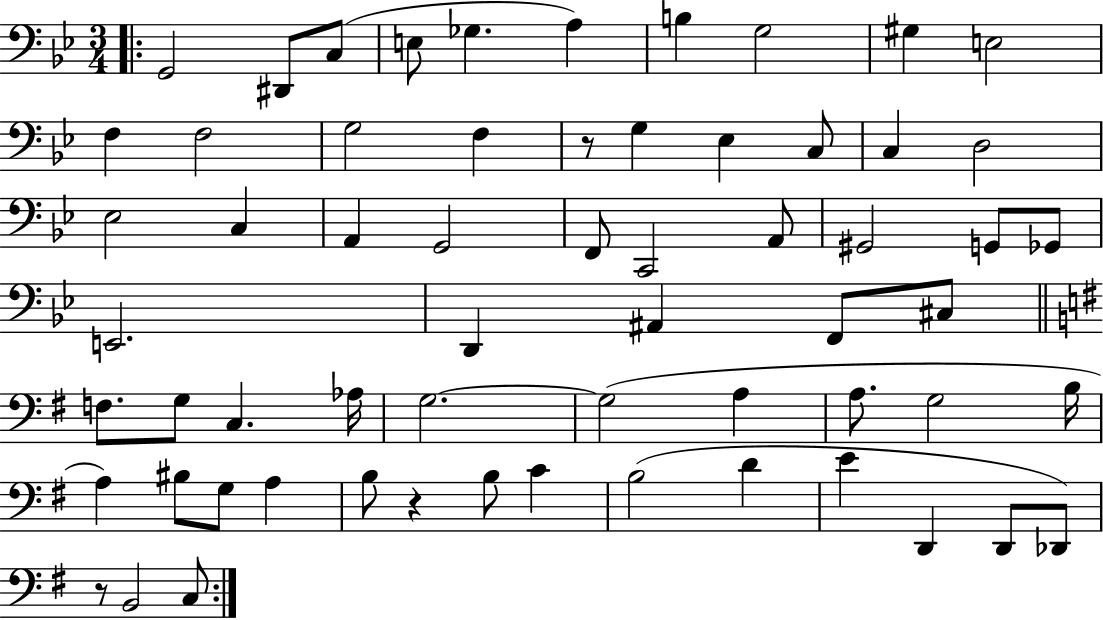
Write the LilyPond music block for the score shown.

{
  \clef bass
  \numericTimeSignature
  \time 3/4
  \key bes \major
  \repeat volta 2 { \bar ".|:" g,2 dis,8 c8( | e8 ges4. a4) | b4 g2 | gis4 e2 | \break f4 f2 | g2 f4 | r8 g4 ees4 c8 | c4 d2 | \break ees2 c4 | a,4 g,2 | f,8 c,2 a,8 | gis,2 g,8 ges,8 | \break e,2. | d,4 ais,4 f,8 cis8 | \bar "||" \break \key g \major f8. g8 c4. aes16 | g2.~ | g2( a4 | a8. g2 b16 | \break a4) bis8 g8 a4 | b8 r4 b8 c'4 | b2( d'4 | e'4 d,4 d,8 des,8) | \break r8 b,2 c8 | }
}